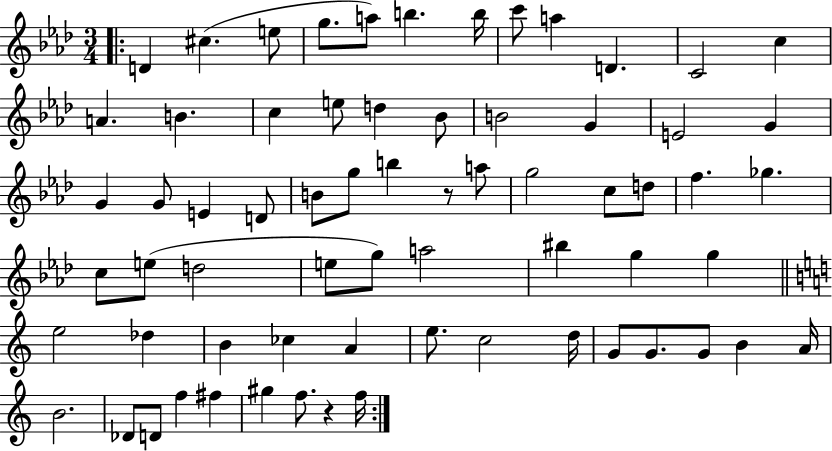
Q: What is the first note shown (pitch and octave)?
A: D4